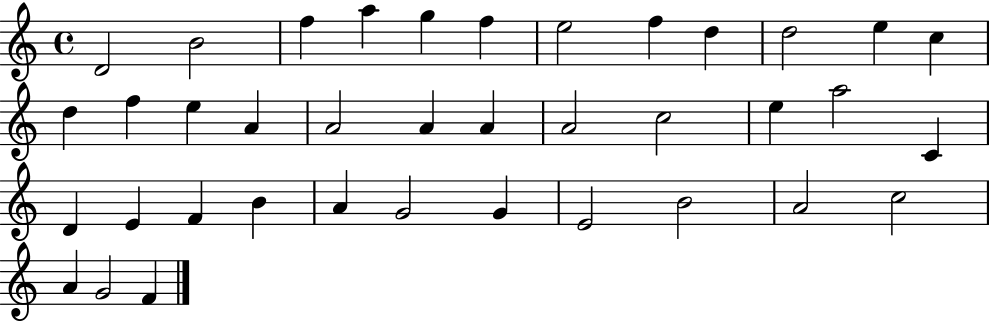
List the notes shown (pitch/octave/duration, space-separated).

D4/h B4/h F5/q A5/q G5/q F5/q E5/h F5/q D5/q D5/h E5/q C5/q D5/q F5/q E5/q A4/q A4/h A4/q A4/q A4/h C5/h E5/q A5/h C4/q D4/q E4/q F4/q B4/q A4/q G4/h G4/q E4/h B4/h A4/h C5/h A4/q G4/h F4/q